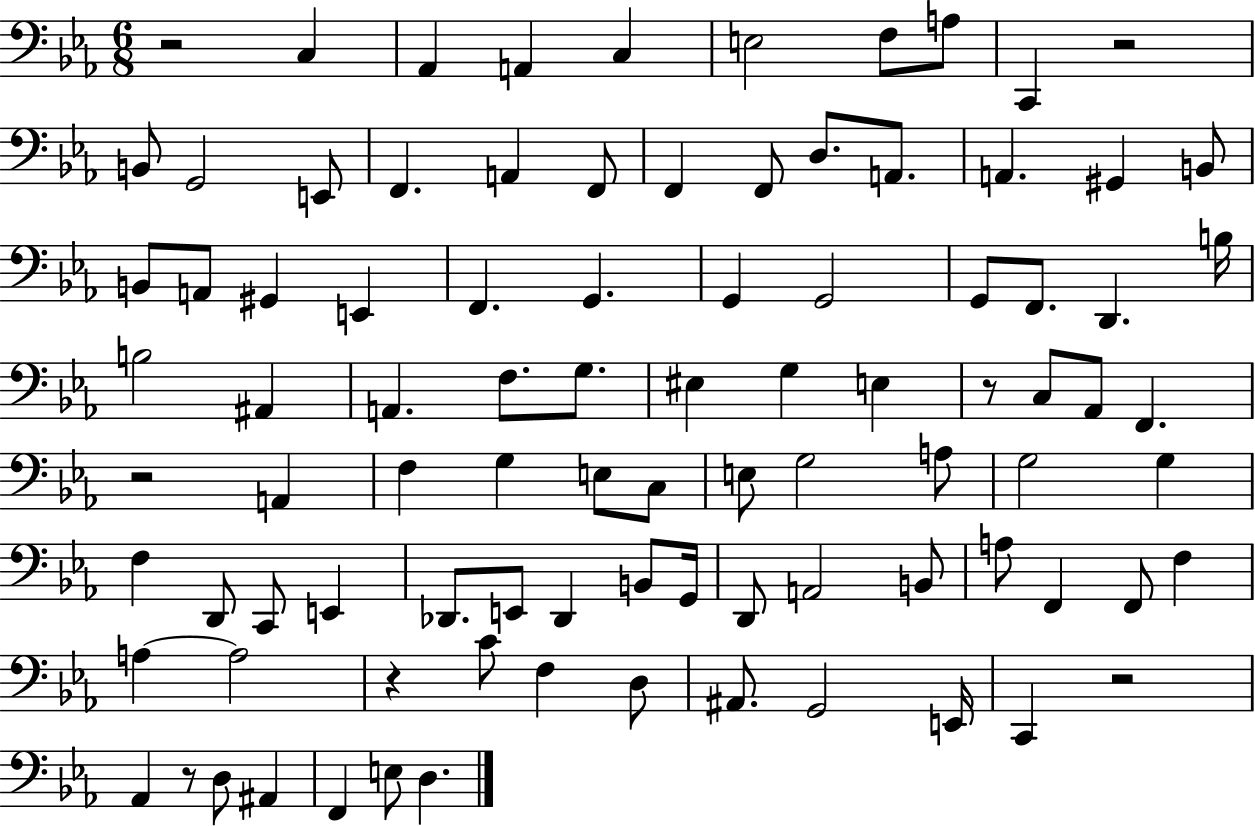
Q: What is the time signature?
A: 6/8